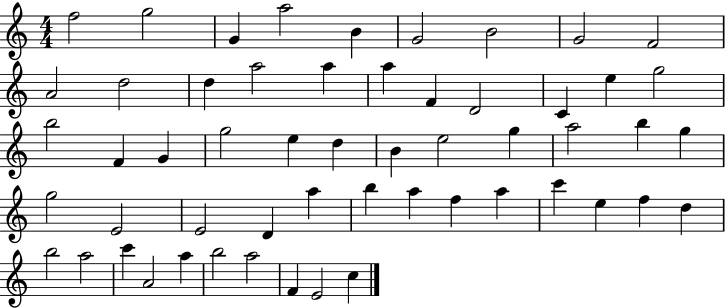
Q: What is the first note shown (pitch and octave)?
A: F5